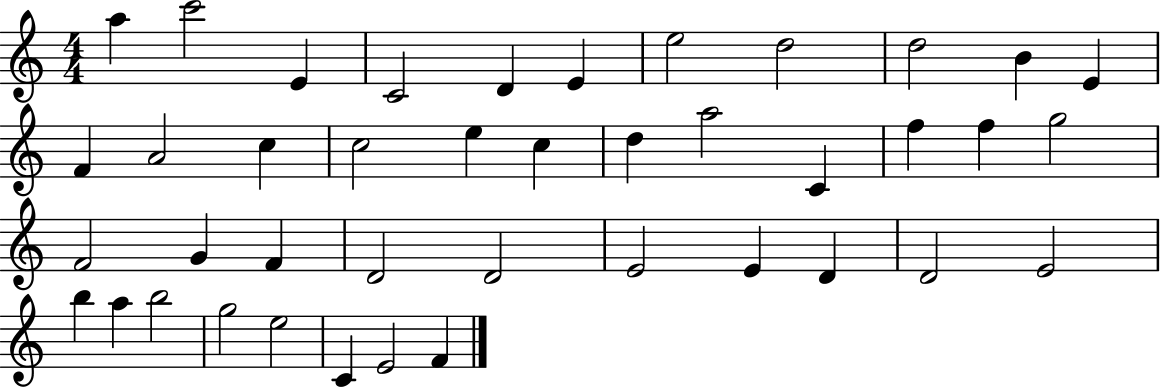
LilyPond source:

{
  \clef treble
  \numericTimeSignature
  \time 4/4
  \key c \major
  a''4 c'''2 e'4 | c'2 d'4 e'4 | e''2 d''2 | d''2 b'4 e'4 | \break f'4 a'2 c''4 | c''2 e''4 c''4 | d''4 a''2 c'4 | f''4 f''4 g''2 | \break f'2 g'4 f'4 | d'2 d'2 | e'2 e'4 d'4 | d'2 e'2 | \break b''4 a''4 b''2 | g''2 e''2 | c'4 e'2 f'4 | \bar "|."
}